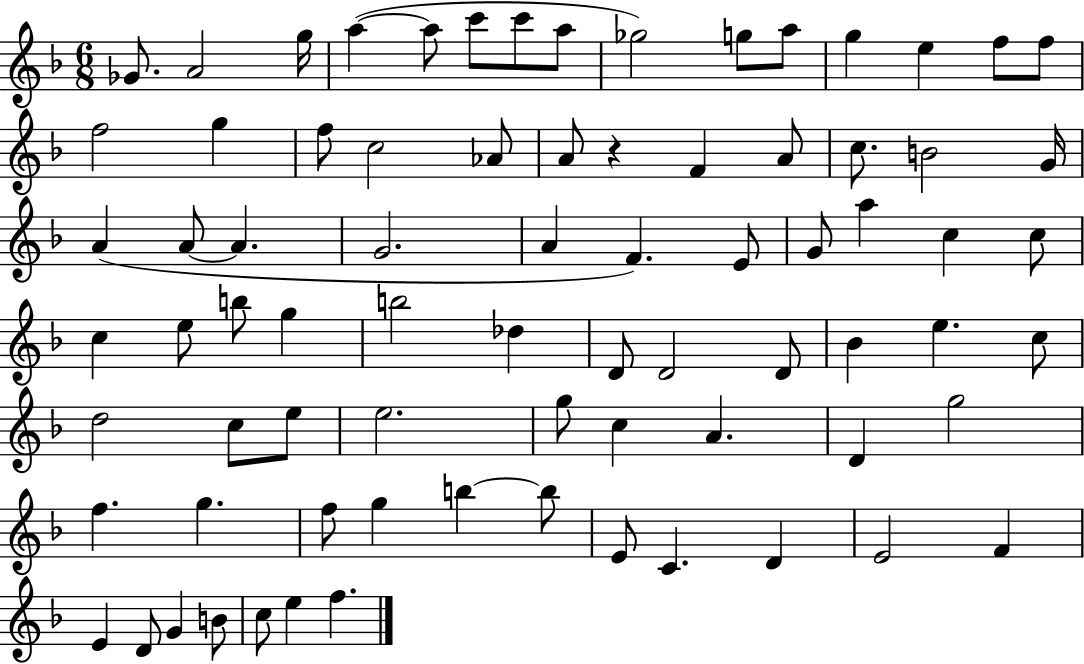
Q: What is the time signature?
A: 6/8